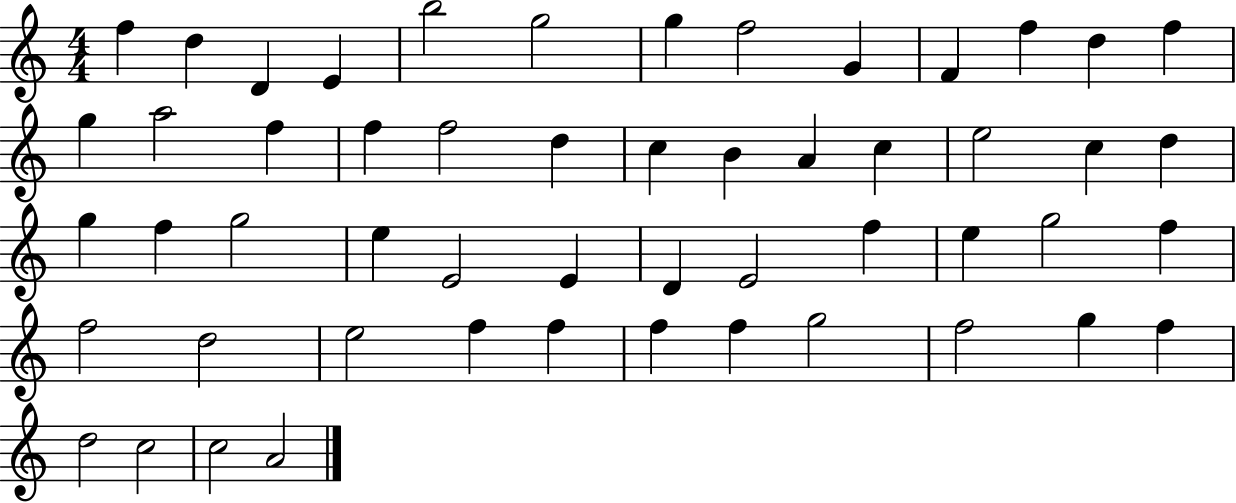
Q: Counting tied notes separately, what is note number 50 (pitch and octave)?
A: D5